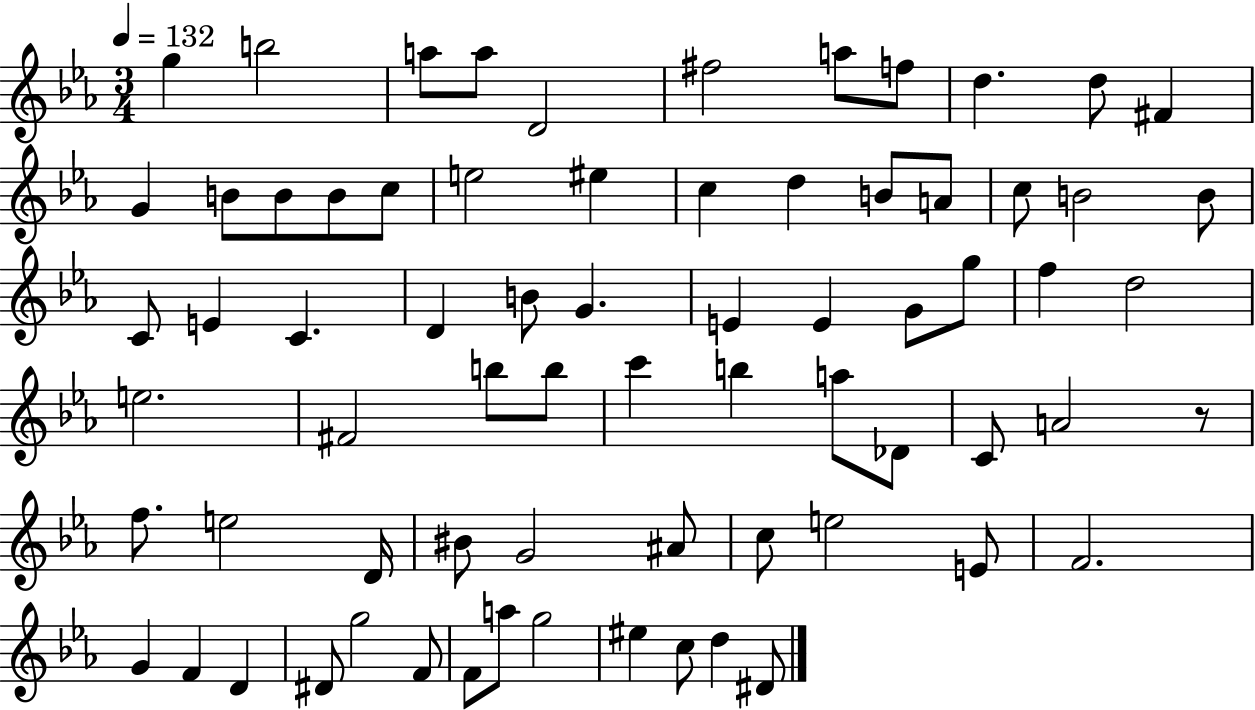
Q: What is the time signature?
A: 3/4